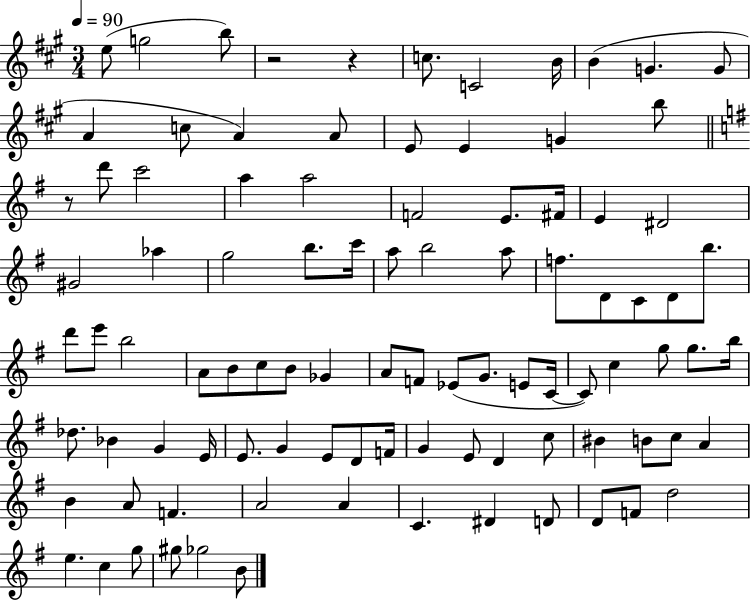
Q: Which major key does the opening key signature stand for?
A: A major